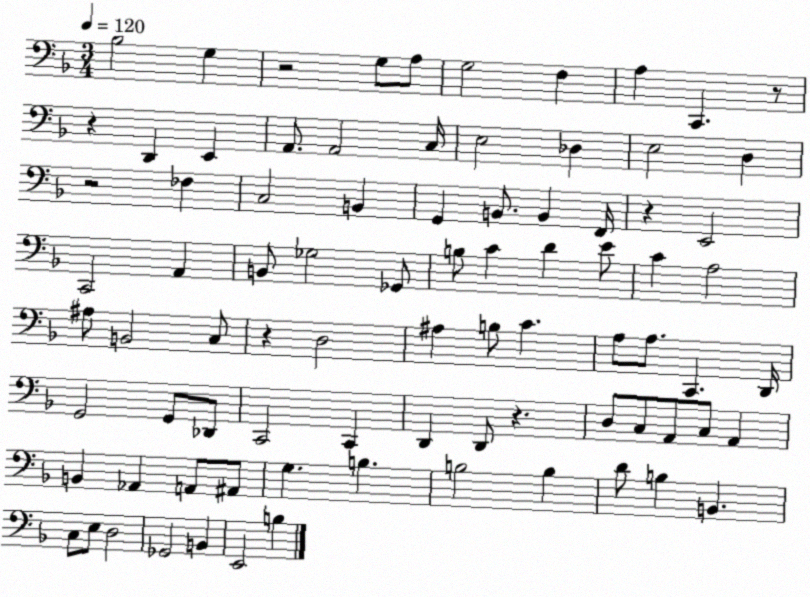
X:1
T:
M:3/4
L:1/8
Q:1/4=120
K:F clef=bass
B,4 G,2 | z4 G, A, | G,4 F,2 | A,2 C,,3 z |
z2 D,,2 E,,2 | A,,3/2 A,,4 C,/2 | E,4 _D,2 | E,4 D,2 |
z4 _F,2 | C,4 =B,,2 | G,,2 =B,,3/2 =B,,2 F,,/2 | z2 E,,4 |
C,,4 A,,2 | =B,, _G,4 _G,, | =B, C2 D2 E | C2 A,4 |
^A, =B,,4 C, | z2 D,4 | ^A,2 =B, C3 | A, A,3/2 C,,3 D,,/2 |
G,,4 G,, _D,, | C,,4 C,,2 | D,,2 D,, z3 | D, C, A,, C, A,,2 |
=B,,2 _A,,2 =A,, ^A,, | G,3 =B,3 | =B,4 =B,2 | D =B,2 =B,,3 |
C, E, D,4 | _G,,4 =B,,2 | E,,4 =B,2 |]